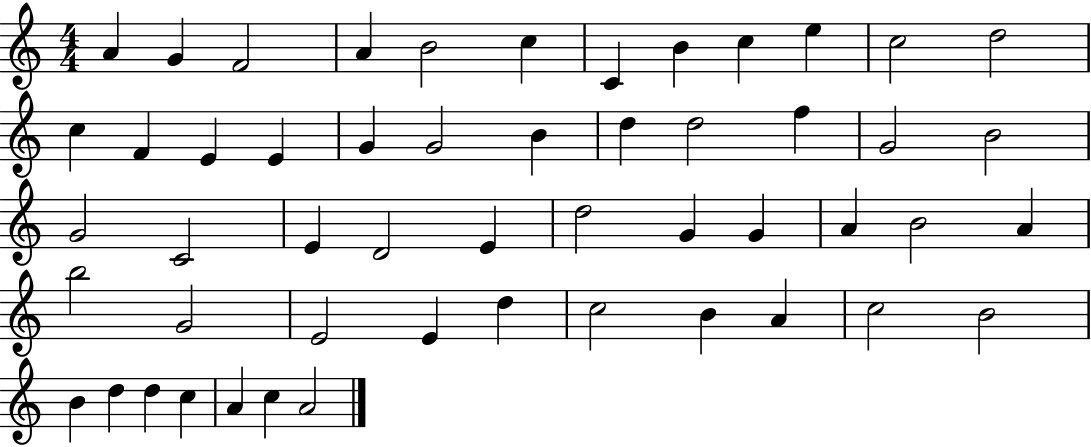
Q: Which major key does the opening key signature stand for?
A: C major